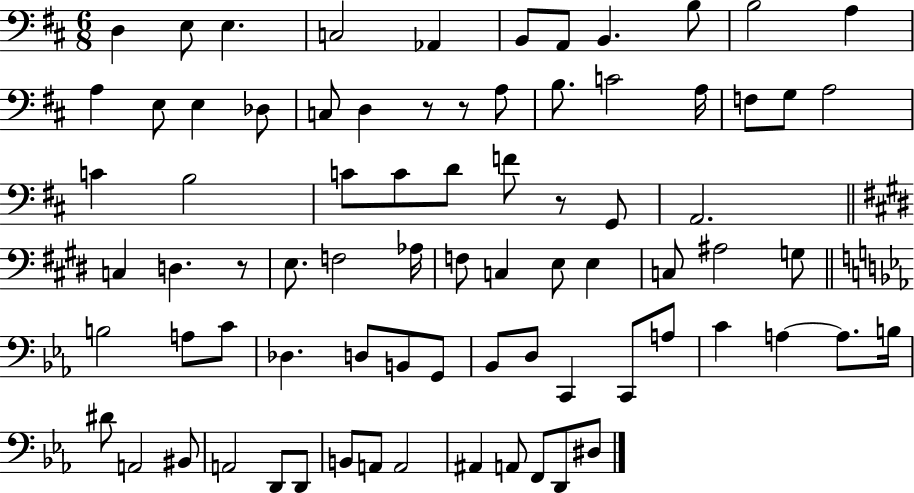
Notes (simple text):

D3/q E3/e E3/q. C3/h Ab2/q B2/e A2/e B2/q. B3/e B3/h A3/q A3/q E3/e E3/q Db3/e C3/e D3/q R/e R/e A3/e B3/e. C4/h A3/s F3/e G3/e A3/h C4/q B3/h C4/e C4/e D4/e F4/e R/e G2/e A2/h. C3/q D3/q. R/e E3/e. F3/h Ab3/s F3/e C3/q E3/e E3/q C3/e A#3/h G3/e B3/h A3/e C4/e Db3/q. D3/e B2/e G2/e Bb2/e D3/e C2/q C2/e A3/e C4/q A3/q A3/e. B3/s D#4/e A2/h B#2/e A2/h D2/e D2/e B2/e A2/e A2/h A#2/q A2/e F2/e D2/e D#3/e